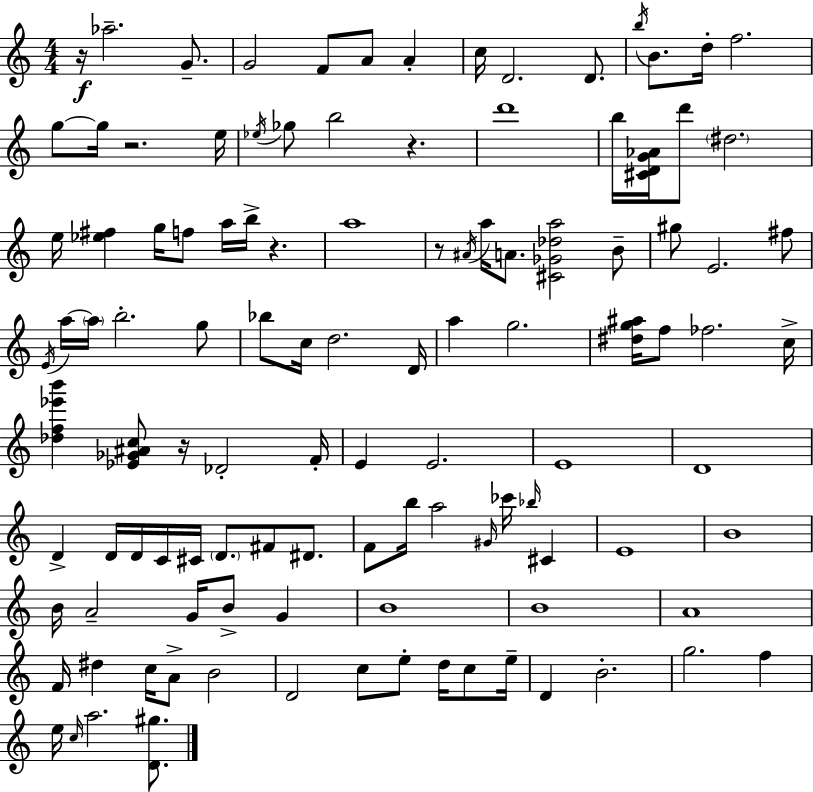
X:1
T:
M:4/4
L:1/8
K:C
!f!z/2 !tenuto!_a6 !tenuto!G3/2 | G4 F A .A2 | c/2 D6 D3/2 | {/b/2} B3/2 .d/2 f6 |
g- g/2 z6 e/2 | {/_e/2} _g b4 z3 | d'8 | b/2 [^CDG_A]/2 d' ^d6 |
e/2 [_e^f]2 g/2 =f a/2 !accent!b/2 z3 | a8 | z {/^A/2} =a/2 =A3/2 [^C_G_d=a]4 !tenuto!B | ^g E6 ^f |
{/E/2} a/2- a/2 .b6 g | _b c/2 d6 D/2 | a2 g6 | [^dg^a]/2 f _f6 !accent!c/2 |
[_df_e'b']2 [_E_G^Ac] z/2 ._D4 .F/2 | E2 E6 | E8 | D8 |
!accent!D2 D/2 D/2 C/2 ^C/2 D3/2 ^F ^D3/2 | F b/2 a4 {^G/2} _c'/2 {_b/2} ^C2 | E8 | B8 |
B/2 !tenuto!A4 G/2 !accent!B G2 | B8 | B8 | A8 |
F/2 ^d2 c/2 !accent!A B4 | D4 c .e d/2 c !tenuto!e/2 | D2 .B6 | g6 f2 |
e/2 {c/2} a6 [D^g]3/2 |]